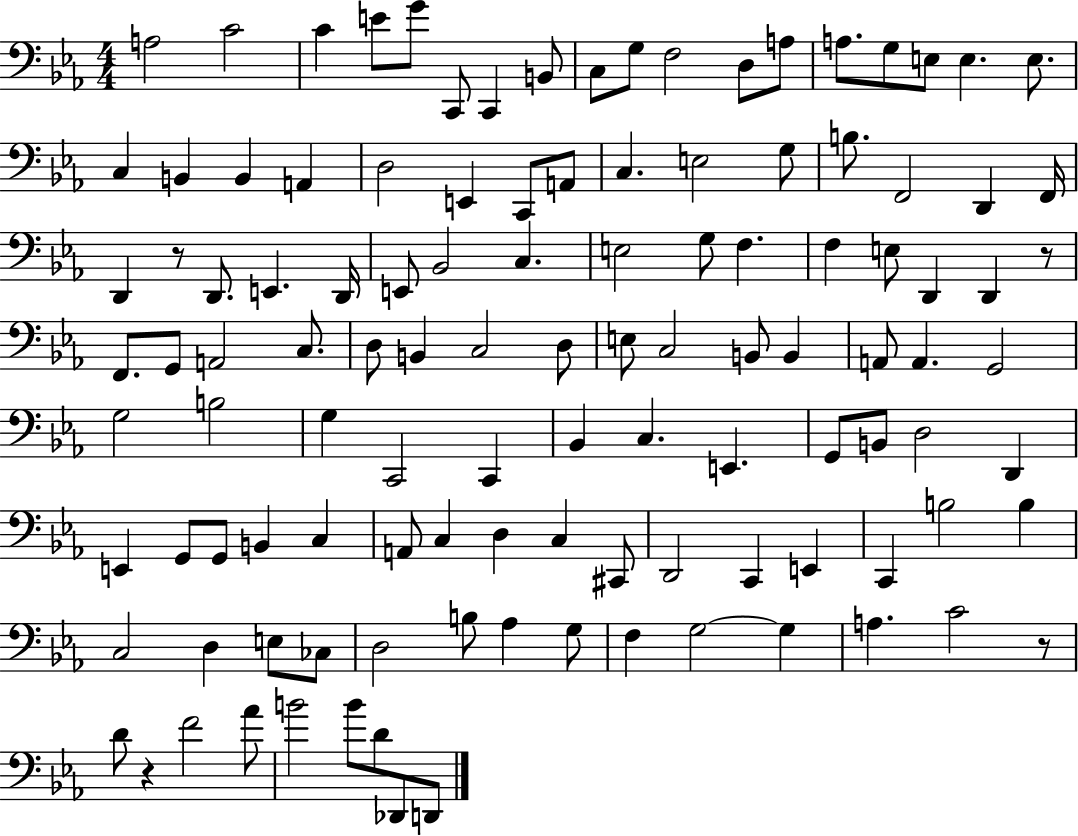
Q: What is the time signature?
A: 4/4